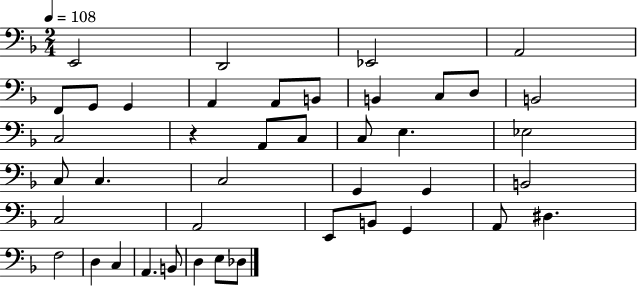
{
  \clef bass
  \numericTimeSignature
  \time 2/4
  \key f \major
  \tempo 4 = 108
  e,2 | d,2 | ees,2 | a,2 | \break f,8 g,8 g,4 | a,4 a,8 b,8 | b,4 c8 d8 | b,2 | \break c2 | r4 a,8 c8 | c8 e4. | ees2 | \break c8 c4. | c2 | g,4 g,4 | b,2 | \break c2 | a,2 | e,8 b,8 g,4 | a,8 dis4. | \break f2 | d4 c4 | a,4. b,8 | d4 e8 des8 | \break \bar "|."
}